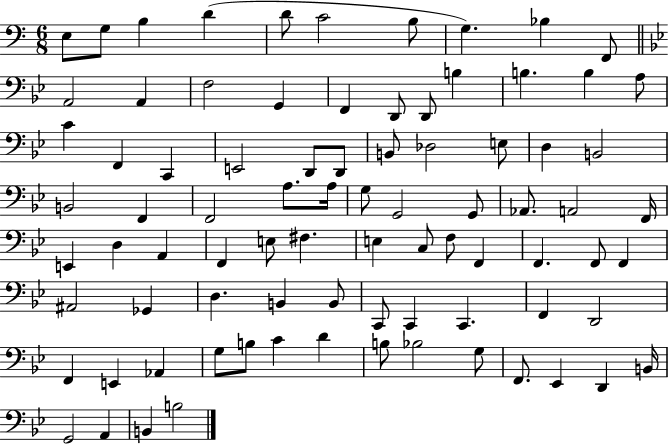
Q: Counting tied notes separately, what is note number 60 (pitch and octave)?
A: B2